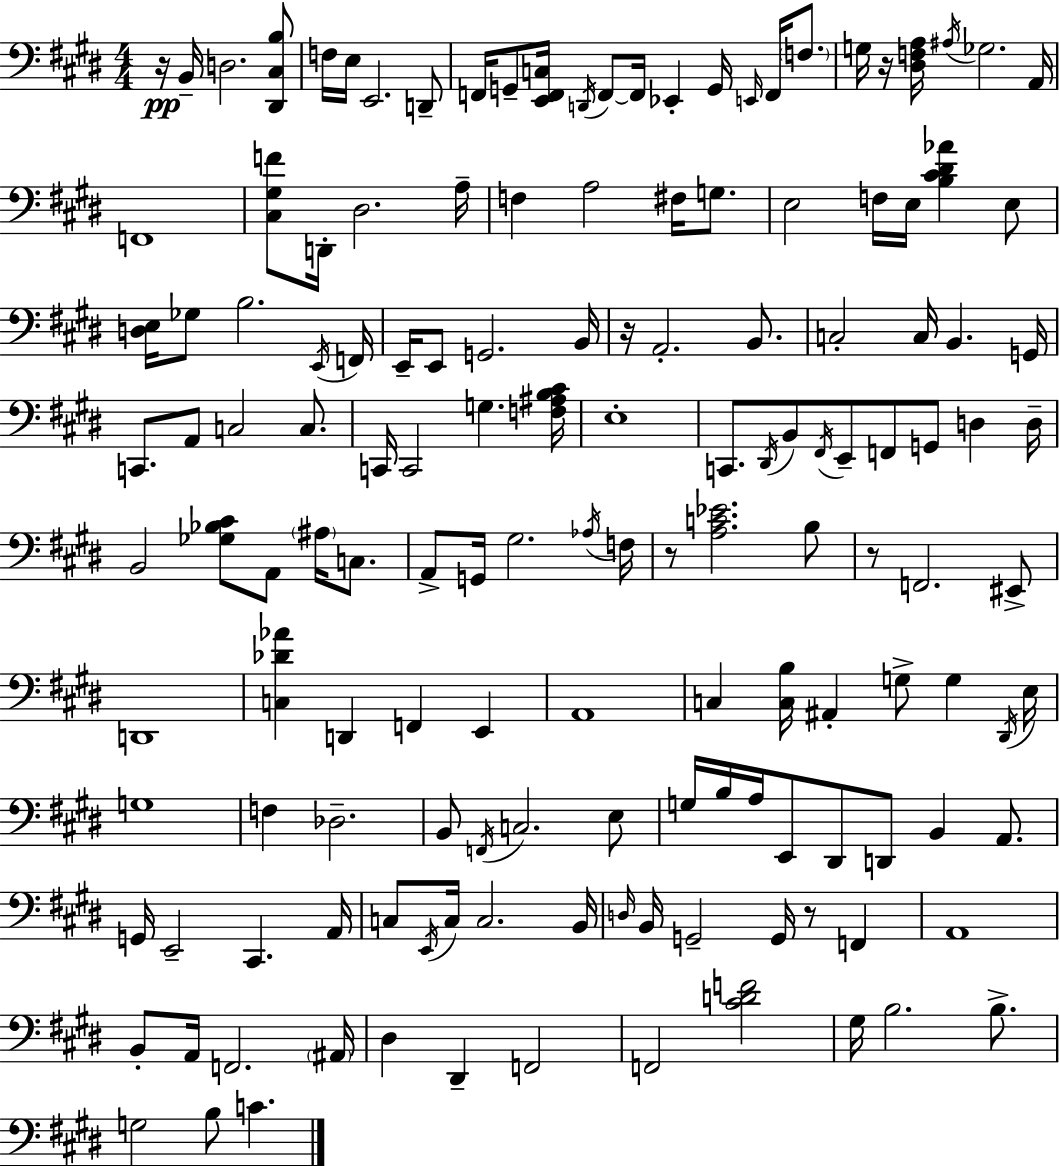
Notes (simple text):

R/s B2/s D3/h. [D#2,C#3,B3]/e F3/s E3/s E2/h. D2/e F2/s G2/e [E2,F2,C3]/s {D2/s} F2/e F2/s Eb2/q G2/s {E2/s} F2/s F3/e. G3/s R/s [D#3,F3,A3]/s {A#3/s} Gb3/h. A2/s F2/w [C#3,G#3,F4]/e D2/s D#3/h. A3/s F3/q A3/h F#3/s G3/e. E3/h F3/s E3/s [B3,C#4,D#4,Ab4]/q E3/e [D3,E3]/s Gb3/e B3/h. {E2/s} F2/s E2/s E2/e G2/h. B2/s R/s A2/h. B2/e. C3/h C3/s B2/q. G2/s C2/e. A2/e C3/h C3/e. C2/s C2/h G3/q. [F3,A#3,B3,C#4]/s E3/w C2/e. {D#2/s} B2/e {F#2/s} E2/e F2/e G2/e D3/q D3/s B2/h [Gb3,Bb3,C#4]/e A2/e A#3/s C3/e. A2/e G2/s G#3/h. {Ab3/s} F3/s R/e [A3,C4,Eb4]/h. B3/e R/e F2/h. E#2/e D2/w [C3,Db4,Ab4]/q D2/q F2/q E2/q A2/w C3/q [C3,B3]/s A#2/q G3/e G3/q {D#2/s} E3/s G3/w F3/q Db3/h. B2/e {F2/s} C3/h. E3/e G3/s B3/s A3/s E2/e D#2/e D2/e B2/q A2/e. G2/s E2/h C#2/q. A2/s C3/e {E2/s} C3/s C3/h. B2/s {D3/s} B2/s G2/h G2/s R/e F2/q A2/w B2/e A2/s F2/h. A#2/s D#3/q D#2/q F2/h F2/h [C#4,D4,F4]/h G#3/s B3/h. B3/e. G3/h B3/e C4/q.